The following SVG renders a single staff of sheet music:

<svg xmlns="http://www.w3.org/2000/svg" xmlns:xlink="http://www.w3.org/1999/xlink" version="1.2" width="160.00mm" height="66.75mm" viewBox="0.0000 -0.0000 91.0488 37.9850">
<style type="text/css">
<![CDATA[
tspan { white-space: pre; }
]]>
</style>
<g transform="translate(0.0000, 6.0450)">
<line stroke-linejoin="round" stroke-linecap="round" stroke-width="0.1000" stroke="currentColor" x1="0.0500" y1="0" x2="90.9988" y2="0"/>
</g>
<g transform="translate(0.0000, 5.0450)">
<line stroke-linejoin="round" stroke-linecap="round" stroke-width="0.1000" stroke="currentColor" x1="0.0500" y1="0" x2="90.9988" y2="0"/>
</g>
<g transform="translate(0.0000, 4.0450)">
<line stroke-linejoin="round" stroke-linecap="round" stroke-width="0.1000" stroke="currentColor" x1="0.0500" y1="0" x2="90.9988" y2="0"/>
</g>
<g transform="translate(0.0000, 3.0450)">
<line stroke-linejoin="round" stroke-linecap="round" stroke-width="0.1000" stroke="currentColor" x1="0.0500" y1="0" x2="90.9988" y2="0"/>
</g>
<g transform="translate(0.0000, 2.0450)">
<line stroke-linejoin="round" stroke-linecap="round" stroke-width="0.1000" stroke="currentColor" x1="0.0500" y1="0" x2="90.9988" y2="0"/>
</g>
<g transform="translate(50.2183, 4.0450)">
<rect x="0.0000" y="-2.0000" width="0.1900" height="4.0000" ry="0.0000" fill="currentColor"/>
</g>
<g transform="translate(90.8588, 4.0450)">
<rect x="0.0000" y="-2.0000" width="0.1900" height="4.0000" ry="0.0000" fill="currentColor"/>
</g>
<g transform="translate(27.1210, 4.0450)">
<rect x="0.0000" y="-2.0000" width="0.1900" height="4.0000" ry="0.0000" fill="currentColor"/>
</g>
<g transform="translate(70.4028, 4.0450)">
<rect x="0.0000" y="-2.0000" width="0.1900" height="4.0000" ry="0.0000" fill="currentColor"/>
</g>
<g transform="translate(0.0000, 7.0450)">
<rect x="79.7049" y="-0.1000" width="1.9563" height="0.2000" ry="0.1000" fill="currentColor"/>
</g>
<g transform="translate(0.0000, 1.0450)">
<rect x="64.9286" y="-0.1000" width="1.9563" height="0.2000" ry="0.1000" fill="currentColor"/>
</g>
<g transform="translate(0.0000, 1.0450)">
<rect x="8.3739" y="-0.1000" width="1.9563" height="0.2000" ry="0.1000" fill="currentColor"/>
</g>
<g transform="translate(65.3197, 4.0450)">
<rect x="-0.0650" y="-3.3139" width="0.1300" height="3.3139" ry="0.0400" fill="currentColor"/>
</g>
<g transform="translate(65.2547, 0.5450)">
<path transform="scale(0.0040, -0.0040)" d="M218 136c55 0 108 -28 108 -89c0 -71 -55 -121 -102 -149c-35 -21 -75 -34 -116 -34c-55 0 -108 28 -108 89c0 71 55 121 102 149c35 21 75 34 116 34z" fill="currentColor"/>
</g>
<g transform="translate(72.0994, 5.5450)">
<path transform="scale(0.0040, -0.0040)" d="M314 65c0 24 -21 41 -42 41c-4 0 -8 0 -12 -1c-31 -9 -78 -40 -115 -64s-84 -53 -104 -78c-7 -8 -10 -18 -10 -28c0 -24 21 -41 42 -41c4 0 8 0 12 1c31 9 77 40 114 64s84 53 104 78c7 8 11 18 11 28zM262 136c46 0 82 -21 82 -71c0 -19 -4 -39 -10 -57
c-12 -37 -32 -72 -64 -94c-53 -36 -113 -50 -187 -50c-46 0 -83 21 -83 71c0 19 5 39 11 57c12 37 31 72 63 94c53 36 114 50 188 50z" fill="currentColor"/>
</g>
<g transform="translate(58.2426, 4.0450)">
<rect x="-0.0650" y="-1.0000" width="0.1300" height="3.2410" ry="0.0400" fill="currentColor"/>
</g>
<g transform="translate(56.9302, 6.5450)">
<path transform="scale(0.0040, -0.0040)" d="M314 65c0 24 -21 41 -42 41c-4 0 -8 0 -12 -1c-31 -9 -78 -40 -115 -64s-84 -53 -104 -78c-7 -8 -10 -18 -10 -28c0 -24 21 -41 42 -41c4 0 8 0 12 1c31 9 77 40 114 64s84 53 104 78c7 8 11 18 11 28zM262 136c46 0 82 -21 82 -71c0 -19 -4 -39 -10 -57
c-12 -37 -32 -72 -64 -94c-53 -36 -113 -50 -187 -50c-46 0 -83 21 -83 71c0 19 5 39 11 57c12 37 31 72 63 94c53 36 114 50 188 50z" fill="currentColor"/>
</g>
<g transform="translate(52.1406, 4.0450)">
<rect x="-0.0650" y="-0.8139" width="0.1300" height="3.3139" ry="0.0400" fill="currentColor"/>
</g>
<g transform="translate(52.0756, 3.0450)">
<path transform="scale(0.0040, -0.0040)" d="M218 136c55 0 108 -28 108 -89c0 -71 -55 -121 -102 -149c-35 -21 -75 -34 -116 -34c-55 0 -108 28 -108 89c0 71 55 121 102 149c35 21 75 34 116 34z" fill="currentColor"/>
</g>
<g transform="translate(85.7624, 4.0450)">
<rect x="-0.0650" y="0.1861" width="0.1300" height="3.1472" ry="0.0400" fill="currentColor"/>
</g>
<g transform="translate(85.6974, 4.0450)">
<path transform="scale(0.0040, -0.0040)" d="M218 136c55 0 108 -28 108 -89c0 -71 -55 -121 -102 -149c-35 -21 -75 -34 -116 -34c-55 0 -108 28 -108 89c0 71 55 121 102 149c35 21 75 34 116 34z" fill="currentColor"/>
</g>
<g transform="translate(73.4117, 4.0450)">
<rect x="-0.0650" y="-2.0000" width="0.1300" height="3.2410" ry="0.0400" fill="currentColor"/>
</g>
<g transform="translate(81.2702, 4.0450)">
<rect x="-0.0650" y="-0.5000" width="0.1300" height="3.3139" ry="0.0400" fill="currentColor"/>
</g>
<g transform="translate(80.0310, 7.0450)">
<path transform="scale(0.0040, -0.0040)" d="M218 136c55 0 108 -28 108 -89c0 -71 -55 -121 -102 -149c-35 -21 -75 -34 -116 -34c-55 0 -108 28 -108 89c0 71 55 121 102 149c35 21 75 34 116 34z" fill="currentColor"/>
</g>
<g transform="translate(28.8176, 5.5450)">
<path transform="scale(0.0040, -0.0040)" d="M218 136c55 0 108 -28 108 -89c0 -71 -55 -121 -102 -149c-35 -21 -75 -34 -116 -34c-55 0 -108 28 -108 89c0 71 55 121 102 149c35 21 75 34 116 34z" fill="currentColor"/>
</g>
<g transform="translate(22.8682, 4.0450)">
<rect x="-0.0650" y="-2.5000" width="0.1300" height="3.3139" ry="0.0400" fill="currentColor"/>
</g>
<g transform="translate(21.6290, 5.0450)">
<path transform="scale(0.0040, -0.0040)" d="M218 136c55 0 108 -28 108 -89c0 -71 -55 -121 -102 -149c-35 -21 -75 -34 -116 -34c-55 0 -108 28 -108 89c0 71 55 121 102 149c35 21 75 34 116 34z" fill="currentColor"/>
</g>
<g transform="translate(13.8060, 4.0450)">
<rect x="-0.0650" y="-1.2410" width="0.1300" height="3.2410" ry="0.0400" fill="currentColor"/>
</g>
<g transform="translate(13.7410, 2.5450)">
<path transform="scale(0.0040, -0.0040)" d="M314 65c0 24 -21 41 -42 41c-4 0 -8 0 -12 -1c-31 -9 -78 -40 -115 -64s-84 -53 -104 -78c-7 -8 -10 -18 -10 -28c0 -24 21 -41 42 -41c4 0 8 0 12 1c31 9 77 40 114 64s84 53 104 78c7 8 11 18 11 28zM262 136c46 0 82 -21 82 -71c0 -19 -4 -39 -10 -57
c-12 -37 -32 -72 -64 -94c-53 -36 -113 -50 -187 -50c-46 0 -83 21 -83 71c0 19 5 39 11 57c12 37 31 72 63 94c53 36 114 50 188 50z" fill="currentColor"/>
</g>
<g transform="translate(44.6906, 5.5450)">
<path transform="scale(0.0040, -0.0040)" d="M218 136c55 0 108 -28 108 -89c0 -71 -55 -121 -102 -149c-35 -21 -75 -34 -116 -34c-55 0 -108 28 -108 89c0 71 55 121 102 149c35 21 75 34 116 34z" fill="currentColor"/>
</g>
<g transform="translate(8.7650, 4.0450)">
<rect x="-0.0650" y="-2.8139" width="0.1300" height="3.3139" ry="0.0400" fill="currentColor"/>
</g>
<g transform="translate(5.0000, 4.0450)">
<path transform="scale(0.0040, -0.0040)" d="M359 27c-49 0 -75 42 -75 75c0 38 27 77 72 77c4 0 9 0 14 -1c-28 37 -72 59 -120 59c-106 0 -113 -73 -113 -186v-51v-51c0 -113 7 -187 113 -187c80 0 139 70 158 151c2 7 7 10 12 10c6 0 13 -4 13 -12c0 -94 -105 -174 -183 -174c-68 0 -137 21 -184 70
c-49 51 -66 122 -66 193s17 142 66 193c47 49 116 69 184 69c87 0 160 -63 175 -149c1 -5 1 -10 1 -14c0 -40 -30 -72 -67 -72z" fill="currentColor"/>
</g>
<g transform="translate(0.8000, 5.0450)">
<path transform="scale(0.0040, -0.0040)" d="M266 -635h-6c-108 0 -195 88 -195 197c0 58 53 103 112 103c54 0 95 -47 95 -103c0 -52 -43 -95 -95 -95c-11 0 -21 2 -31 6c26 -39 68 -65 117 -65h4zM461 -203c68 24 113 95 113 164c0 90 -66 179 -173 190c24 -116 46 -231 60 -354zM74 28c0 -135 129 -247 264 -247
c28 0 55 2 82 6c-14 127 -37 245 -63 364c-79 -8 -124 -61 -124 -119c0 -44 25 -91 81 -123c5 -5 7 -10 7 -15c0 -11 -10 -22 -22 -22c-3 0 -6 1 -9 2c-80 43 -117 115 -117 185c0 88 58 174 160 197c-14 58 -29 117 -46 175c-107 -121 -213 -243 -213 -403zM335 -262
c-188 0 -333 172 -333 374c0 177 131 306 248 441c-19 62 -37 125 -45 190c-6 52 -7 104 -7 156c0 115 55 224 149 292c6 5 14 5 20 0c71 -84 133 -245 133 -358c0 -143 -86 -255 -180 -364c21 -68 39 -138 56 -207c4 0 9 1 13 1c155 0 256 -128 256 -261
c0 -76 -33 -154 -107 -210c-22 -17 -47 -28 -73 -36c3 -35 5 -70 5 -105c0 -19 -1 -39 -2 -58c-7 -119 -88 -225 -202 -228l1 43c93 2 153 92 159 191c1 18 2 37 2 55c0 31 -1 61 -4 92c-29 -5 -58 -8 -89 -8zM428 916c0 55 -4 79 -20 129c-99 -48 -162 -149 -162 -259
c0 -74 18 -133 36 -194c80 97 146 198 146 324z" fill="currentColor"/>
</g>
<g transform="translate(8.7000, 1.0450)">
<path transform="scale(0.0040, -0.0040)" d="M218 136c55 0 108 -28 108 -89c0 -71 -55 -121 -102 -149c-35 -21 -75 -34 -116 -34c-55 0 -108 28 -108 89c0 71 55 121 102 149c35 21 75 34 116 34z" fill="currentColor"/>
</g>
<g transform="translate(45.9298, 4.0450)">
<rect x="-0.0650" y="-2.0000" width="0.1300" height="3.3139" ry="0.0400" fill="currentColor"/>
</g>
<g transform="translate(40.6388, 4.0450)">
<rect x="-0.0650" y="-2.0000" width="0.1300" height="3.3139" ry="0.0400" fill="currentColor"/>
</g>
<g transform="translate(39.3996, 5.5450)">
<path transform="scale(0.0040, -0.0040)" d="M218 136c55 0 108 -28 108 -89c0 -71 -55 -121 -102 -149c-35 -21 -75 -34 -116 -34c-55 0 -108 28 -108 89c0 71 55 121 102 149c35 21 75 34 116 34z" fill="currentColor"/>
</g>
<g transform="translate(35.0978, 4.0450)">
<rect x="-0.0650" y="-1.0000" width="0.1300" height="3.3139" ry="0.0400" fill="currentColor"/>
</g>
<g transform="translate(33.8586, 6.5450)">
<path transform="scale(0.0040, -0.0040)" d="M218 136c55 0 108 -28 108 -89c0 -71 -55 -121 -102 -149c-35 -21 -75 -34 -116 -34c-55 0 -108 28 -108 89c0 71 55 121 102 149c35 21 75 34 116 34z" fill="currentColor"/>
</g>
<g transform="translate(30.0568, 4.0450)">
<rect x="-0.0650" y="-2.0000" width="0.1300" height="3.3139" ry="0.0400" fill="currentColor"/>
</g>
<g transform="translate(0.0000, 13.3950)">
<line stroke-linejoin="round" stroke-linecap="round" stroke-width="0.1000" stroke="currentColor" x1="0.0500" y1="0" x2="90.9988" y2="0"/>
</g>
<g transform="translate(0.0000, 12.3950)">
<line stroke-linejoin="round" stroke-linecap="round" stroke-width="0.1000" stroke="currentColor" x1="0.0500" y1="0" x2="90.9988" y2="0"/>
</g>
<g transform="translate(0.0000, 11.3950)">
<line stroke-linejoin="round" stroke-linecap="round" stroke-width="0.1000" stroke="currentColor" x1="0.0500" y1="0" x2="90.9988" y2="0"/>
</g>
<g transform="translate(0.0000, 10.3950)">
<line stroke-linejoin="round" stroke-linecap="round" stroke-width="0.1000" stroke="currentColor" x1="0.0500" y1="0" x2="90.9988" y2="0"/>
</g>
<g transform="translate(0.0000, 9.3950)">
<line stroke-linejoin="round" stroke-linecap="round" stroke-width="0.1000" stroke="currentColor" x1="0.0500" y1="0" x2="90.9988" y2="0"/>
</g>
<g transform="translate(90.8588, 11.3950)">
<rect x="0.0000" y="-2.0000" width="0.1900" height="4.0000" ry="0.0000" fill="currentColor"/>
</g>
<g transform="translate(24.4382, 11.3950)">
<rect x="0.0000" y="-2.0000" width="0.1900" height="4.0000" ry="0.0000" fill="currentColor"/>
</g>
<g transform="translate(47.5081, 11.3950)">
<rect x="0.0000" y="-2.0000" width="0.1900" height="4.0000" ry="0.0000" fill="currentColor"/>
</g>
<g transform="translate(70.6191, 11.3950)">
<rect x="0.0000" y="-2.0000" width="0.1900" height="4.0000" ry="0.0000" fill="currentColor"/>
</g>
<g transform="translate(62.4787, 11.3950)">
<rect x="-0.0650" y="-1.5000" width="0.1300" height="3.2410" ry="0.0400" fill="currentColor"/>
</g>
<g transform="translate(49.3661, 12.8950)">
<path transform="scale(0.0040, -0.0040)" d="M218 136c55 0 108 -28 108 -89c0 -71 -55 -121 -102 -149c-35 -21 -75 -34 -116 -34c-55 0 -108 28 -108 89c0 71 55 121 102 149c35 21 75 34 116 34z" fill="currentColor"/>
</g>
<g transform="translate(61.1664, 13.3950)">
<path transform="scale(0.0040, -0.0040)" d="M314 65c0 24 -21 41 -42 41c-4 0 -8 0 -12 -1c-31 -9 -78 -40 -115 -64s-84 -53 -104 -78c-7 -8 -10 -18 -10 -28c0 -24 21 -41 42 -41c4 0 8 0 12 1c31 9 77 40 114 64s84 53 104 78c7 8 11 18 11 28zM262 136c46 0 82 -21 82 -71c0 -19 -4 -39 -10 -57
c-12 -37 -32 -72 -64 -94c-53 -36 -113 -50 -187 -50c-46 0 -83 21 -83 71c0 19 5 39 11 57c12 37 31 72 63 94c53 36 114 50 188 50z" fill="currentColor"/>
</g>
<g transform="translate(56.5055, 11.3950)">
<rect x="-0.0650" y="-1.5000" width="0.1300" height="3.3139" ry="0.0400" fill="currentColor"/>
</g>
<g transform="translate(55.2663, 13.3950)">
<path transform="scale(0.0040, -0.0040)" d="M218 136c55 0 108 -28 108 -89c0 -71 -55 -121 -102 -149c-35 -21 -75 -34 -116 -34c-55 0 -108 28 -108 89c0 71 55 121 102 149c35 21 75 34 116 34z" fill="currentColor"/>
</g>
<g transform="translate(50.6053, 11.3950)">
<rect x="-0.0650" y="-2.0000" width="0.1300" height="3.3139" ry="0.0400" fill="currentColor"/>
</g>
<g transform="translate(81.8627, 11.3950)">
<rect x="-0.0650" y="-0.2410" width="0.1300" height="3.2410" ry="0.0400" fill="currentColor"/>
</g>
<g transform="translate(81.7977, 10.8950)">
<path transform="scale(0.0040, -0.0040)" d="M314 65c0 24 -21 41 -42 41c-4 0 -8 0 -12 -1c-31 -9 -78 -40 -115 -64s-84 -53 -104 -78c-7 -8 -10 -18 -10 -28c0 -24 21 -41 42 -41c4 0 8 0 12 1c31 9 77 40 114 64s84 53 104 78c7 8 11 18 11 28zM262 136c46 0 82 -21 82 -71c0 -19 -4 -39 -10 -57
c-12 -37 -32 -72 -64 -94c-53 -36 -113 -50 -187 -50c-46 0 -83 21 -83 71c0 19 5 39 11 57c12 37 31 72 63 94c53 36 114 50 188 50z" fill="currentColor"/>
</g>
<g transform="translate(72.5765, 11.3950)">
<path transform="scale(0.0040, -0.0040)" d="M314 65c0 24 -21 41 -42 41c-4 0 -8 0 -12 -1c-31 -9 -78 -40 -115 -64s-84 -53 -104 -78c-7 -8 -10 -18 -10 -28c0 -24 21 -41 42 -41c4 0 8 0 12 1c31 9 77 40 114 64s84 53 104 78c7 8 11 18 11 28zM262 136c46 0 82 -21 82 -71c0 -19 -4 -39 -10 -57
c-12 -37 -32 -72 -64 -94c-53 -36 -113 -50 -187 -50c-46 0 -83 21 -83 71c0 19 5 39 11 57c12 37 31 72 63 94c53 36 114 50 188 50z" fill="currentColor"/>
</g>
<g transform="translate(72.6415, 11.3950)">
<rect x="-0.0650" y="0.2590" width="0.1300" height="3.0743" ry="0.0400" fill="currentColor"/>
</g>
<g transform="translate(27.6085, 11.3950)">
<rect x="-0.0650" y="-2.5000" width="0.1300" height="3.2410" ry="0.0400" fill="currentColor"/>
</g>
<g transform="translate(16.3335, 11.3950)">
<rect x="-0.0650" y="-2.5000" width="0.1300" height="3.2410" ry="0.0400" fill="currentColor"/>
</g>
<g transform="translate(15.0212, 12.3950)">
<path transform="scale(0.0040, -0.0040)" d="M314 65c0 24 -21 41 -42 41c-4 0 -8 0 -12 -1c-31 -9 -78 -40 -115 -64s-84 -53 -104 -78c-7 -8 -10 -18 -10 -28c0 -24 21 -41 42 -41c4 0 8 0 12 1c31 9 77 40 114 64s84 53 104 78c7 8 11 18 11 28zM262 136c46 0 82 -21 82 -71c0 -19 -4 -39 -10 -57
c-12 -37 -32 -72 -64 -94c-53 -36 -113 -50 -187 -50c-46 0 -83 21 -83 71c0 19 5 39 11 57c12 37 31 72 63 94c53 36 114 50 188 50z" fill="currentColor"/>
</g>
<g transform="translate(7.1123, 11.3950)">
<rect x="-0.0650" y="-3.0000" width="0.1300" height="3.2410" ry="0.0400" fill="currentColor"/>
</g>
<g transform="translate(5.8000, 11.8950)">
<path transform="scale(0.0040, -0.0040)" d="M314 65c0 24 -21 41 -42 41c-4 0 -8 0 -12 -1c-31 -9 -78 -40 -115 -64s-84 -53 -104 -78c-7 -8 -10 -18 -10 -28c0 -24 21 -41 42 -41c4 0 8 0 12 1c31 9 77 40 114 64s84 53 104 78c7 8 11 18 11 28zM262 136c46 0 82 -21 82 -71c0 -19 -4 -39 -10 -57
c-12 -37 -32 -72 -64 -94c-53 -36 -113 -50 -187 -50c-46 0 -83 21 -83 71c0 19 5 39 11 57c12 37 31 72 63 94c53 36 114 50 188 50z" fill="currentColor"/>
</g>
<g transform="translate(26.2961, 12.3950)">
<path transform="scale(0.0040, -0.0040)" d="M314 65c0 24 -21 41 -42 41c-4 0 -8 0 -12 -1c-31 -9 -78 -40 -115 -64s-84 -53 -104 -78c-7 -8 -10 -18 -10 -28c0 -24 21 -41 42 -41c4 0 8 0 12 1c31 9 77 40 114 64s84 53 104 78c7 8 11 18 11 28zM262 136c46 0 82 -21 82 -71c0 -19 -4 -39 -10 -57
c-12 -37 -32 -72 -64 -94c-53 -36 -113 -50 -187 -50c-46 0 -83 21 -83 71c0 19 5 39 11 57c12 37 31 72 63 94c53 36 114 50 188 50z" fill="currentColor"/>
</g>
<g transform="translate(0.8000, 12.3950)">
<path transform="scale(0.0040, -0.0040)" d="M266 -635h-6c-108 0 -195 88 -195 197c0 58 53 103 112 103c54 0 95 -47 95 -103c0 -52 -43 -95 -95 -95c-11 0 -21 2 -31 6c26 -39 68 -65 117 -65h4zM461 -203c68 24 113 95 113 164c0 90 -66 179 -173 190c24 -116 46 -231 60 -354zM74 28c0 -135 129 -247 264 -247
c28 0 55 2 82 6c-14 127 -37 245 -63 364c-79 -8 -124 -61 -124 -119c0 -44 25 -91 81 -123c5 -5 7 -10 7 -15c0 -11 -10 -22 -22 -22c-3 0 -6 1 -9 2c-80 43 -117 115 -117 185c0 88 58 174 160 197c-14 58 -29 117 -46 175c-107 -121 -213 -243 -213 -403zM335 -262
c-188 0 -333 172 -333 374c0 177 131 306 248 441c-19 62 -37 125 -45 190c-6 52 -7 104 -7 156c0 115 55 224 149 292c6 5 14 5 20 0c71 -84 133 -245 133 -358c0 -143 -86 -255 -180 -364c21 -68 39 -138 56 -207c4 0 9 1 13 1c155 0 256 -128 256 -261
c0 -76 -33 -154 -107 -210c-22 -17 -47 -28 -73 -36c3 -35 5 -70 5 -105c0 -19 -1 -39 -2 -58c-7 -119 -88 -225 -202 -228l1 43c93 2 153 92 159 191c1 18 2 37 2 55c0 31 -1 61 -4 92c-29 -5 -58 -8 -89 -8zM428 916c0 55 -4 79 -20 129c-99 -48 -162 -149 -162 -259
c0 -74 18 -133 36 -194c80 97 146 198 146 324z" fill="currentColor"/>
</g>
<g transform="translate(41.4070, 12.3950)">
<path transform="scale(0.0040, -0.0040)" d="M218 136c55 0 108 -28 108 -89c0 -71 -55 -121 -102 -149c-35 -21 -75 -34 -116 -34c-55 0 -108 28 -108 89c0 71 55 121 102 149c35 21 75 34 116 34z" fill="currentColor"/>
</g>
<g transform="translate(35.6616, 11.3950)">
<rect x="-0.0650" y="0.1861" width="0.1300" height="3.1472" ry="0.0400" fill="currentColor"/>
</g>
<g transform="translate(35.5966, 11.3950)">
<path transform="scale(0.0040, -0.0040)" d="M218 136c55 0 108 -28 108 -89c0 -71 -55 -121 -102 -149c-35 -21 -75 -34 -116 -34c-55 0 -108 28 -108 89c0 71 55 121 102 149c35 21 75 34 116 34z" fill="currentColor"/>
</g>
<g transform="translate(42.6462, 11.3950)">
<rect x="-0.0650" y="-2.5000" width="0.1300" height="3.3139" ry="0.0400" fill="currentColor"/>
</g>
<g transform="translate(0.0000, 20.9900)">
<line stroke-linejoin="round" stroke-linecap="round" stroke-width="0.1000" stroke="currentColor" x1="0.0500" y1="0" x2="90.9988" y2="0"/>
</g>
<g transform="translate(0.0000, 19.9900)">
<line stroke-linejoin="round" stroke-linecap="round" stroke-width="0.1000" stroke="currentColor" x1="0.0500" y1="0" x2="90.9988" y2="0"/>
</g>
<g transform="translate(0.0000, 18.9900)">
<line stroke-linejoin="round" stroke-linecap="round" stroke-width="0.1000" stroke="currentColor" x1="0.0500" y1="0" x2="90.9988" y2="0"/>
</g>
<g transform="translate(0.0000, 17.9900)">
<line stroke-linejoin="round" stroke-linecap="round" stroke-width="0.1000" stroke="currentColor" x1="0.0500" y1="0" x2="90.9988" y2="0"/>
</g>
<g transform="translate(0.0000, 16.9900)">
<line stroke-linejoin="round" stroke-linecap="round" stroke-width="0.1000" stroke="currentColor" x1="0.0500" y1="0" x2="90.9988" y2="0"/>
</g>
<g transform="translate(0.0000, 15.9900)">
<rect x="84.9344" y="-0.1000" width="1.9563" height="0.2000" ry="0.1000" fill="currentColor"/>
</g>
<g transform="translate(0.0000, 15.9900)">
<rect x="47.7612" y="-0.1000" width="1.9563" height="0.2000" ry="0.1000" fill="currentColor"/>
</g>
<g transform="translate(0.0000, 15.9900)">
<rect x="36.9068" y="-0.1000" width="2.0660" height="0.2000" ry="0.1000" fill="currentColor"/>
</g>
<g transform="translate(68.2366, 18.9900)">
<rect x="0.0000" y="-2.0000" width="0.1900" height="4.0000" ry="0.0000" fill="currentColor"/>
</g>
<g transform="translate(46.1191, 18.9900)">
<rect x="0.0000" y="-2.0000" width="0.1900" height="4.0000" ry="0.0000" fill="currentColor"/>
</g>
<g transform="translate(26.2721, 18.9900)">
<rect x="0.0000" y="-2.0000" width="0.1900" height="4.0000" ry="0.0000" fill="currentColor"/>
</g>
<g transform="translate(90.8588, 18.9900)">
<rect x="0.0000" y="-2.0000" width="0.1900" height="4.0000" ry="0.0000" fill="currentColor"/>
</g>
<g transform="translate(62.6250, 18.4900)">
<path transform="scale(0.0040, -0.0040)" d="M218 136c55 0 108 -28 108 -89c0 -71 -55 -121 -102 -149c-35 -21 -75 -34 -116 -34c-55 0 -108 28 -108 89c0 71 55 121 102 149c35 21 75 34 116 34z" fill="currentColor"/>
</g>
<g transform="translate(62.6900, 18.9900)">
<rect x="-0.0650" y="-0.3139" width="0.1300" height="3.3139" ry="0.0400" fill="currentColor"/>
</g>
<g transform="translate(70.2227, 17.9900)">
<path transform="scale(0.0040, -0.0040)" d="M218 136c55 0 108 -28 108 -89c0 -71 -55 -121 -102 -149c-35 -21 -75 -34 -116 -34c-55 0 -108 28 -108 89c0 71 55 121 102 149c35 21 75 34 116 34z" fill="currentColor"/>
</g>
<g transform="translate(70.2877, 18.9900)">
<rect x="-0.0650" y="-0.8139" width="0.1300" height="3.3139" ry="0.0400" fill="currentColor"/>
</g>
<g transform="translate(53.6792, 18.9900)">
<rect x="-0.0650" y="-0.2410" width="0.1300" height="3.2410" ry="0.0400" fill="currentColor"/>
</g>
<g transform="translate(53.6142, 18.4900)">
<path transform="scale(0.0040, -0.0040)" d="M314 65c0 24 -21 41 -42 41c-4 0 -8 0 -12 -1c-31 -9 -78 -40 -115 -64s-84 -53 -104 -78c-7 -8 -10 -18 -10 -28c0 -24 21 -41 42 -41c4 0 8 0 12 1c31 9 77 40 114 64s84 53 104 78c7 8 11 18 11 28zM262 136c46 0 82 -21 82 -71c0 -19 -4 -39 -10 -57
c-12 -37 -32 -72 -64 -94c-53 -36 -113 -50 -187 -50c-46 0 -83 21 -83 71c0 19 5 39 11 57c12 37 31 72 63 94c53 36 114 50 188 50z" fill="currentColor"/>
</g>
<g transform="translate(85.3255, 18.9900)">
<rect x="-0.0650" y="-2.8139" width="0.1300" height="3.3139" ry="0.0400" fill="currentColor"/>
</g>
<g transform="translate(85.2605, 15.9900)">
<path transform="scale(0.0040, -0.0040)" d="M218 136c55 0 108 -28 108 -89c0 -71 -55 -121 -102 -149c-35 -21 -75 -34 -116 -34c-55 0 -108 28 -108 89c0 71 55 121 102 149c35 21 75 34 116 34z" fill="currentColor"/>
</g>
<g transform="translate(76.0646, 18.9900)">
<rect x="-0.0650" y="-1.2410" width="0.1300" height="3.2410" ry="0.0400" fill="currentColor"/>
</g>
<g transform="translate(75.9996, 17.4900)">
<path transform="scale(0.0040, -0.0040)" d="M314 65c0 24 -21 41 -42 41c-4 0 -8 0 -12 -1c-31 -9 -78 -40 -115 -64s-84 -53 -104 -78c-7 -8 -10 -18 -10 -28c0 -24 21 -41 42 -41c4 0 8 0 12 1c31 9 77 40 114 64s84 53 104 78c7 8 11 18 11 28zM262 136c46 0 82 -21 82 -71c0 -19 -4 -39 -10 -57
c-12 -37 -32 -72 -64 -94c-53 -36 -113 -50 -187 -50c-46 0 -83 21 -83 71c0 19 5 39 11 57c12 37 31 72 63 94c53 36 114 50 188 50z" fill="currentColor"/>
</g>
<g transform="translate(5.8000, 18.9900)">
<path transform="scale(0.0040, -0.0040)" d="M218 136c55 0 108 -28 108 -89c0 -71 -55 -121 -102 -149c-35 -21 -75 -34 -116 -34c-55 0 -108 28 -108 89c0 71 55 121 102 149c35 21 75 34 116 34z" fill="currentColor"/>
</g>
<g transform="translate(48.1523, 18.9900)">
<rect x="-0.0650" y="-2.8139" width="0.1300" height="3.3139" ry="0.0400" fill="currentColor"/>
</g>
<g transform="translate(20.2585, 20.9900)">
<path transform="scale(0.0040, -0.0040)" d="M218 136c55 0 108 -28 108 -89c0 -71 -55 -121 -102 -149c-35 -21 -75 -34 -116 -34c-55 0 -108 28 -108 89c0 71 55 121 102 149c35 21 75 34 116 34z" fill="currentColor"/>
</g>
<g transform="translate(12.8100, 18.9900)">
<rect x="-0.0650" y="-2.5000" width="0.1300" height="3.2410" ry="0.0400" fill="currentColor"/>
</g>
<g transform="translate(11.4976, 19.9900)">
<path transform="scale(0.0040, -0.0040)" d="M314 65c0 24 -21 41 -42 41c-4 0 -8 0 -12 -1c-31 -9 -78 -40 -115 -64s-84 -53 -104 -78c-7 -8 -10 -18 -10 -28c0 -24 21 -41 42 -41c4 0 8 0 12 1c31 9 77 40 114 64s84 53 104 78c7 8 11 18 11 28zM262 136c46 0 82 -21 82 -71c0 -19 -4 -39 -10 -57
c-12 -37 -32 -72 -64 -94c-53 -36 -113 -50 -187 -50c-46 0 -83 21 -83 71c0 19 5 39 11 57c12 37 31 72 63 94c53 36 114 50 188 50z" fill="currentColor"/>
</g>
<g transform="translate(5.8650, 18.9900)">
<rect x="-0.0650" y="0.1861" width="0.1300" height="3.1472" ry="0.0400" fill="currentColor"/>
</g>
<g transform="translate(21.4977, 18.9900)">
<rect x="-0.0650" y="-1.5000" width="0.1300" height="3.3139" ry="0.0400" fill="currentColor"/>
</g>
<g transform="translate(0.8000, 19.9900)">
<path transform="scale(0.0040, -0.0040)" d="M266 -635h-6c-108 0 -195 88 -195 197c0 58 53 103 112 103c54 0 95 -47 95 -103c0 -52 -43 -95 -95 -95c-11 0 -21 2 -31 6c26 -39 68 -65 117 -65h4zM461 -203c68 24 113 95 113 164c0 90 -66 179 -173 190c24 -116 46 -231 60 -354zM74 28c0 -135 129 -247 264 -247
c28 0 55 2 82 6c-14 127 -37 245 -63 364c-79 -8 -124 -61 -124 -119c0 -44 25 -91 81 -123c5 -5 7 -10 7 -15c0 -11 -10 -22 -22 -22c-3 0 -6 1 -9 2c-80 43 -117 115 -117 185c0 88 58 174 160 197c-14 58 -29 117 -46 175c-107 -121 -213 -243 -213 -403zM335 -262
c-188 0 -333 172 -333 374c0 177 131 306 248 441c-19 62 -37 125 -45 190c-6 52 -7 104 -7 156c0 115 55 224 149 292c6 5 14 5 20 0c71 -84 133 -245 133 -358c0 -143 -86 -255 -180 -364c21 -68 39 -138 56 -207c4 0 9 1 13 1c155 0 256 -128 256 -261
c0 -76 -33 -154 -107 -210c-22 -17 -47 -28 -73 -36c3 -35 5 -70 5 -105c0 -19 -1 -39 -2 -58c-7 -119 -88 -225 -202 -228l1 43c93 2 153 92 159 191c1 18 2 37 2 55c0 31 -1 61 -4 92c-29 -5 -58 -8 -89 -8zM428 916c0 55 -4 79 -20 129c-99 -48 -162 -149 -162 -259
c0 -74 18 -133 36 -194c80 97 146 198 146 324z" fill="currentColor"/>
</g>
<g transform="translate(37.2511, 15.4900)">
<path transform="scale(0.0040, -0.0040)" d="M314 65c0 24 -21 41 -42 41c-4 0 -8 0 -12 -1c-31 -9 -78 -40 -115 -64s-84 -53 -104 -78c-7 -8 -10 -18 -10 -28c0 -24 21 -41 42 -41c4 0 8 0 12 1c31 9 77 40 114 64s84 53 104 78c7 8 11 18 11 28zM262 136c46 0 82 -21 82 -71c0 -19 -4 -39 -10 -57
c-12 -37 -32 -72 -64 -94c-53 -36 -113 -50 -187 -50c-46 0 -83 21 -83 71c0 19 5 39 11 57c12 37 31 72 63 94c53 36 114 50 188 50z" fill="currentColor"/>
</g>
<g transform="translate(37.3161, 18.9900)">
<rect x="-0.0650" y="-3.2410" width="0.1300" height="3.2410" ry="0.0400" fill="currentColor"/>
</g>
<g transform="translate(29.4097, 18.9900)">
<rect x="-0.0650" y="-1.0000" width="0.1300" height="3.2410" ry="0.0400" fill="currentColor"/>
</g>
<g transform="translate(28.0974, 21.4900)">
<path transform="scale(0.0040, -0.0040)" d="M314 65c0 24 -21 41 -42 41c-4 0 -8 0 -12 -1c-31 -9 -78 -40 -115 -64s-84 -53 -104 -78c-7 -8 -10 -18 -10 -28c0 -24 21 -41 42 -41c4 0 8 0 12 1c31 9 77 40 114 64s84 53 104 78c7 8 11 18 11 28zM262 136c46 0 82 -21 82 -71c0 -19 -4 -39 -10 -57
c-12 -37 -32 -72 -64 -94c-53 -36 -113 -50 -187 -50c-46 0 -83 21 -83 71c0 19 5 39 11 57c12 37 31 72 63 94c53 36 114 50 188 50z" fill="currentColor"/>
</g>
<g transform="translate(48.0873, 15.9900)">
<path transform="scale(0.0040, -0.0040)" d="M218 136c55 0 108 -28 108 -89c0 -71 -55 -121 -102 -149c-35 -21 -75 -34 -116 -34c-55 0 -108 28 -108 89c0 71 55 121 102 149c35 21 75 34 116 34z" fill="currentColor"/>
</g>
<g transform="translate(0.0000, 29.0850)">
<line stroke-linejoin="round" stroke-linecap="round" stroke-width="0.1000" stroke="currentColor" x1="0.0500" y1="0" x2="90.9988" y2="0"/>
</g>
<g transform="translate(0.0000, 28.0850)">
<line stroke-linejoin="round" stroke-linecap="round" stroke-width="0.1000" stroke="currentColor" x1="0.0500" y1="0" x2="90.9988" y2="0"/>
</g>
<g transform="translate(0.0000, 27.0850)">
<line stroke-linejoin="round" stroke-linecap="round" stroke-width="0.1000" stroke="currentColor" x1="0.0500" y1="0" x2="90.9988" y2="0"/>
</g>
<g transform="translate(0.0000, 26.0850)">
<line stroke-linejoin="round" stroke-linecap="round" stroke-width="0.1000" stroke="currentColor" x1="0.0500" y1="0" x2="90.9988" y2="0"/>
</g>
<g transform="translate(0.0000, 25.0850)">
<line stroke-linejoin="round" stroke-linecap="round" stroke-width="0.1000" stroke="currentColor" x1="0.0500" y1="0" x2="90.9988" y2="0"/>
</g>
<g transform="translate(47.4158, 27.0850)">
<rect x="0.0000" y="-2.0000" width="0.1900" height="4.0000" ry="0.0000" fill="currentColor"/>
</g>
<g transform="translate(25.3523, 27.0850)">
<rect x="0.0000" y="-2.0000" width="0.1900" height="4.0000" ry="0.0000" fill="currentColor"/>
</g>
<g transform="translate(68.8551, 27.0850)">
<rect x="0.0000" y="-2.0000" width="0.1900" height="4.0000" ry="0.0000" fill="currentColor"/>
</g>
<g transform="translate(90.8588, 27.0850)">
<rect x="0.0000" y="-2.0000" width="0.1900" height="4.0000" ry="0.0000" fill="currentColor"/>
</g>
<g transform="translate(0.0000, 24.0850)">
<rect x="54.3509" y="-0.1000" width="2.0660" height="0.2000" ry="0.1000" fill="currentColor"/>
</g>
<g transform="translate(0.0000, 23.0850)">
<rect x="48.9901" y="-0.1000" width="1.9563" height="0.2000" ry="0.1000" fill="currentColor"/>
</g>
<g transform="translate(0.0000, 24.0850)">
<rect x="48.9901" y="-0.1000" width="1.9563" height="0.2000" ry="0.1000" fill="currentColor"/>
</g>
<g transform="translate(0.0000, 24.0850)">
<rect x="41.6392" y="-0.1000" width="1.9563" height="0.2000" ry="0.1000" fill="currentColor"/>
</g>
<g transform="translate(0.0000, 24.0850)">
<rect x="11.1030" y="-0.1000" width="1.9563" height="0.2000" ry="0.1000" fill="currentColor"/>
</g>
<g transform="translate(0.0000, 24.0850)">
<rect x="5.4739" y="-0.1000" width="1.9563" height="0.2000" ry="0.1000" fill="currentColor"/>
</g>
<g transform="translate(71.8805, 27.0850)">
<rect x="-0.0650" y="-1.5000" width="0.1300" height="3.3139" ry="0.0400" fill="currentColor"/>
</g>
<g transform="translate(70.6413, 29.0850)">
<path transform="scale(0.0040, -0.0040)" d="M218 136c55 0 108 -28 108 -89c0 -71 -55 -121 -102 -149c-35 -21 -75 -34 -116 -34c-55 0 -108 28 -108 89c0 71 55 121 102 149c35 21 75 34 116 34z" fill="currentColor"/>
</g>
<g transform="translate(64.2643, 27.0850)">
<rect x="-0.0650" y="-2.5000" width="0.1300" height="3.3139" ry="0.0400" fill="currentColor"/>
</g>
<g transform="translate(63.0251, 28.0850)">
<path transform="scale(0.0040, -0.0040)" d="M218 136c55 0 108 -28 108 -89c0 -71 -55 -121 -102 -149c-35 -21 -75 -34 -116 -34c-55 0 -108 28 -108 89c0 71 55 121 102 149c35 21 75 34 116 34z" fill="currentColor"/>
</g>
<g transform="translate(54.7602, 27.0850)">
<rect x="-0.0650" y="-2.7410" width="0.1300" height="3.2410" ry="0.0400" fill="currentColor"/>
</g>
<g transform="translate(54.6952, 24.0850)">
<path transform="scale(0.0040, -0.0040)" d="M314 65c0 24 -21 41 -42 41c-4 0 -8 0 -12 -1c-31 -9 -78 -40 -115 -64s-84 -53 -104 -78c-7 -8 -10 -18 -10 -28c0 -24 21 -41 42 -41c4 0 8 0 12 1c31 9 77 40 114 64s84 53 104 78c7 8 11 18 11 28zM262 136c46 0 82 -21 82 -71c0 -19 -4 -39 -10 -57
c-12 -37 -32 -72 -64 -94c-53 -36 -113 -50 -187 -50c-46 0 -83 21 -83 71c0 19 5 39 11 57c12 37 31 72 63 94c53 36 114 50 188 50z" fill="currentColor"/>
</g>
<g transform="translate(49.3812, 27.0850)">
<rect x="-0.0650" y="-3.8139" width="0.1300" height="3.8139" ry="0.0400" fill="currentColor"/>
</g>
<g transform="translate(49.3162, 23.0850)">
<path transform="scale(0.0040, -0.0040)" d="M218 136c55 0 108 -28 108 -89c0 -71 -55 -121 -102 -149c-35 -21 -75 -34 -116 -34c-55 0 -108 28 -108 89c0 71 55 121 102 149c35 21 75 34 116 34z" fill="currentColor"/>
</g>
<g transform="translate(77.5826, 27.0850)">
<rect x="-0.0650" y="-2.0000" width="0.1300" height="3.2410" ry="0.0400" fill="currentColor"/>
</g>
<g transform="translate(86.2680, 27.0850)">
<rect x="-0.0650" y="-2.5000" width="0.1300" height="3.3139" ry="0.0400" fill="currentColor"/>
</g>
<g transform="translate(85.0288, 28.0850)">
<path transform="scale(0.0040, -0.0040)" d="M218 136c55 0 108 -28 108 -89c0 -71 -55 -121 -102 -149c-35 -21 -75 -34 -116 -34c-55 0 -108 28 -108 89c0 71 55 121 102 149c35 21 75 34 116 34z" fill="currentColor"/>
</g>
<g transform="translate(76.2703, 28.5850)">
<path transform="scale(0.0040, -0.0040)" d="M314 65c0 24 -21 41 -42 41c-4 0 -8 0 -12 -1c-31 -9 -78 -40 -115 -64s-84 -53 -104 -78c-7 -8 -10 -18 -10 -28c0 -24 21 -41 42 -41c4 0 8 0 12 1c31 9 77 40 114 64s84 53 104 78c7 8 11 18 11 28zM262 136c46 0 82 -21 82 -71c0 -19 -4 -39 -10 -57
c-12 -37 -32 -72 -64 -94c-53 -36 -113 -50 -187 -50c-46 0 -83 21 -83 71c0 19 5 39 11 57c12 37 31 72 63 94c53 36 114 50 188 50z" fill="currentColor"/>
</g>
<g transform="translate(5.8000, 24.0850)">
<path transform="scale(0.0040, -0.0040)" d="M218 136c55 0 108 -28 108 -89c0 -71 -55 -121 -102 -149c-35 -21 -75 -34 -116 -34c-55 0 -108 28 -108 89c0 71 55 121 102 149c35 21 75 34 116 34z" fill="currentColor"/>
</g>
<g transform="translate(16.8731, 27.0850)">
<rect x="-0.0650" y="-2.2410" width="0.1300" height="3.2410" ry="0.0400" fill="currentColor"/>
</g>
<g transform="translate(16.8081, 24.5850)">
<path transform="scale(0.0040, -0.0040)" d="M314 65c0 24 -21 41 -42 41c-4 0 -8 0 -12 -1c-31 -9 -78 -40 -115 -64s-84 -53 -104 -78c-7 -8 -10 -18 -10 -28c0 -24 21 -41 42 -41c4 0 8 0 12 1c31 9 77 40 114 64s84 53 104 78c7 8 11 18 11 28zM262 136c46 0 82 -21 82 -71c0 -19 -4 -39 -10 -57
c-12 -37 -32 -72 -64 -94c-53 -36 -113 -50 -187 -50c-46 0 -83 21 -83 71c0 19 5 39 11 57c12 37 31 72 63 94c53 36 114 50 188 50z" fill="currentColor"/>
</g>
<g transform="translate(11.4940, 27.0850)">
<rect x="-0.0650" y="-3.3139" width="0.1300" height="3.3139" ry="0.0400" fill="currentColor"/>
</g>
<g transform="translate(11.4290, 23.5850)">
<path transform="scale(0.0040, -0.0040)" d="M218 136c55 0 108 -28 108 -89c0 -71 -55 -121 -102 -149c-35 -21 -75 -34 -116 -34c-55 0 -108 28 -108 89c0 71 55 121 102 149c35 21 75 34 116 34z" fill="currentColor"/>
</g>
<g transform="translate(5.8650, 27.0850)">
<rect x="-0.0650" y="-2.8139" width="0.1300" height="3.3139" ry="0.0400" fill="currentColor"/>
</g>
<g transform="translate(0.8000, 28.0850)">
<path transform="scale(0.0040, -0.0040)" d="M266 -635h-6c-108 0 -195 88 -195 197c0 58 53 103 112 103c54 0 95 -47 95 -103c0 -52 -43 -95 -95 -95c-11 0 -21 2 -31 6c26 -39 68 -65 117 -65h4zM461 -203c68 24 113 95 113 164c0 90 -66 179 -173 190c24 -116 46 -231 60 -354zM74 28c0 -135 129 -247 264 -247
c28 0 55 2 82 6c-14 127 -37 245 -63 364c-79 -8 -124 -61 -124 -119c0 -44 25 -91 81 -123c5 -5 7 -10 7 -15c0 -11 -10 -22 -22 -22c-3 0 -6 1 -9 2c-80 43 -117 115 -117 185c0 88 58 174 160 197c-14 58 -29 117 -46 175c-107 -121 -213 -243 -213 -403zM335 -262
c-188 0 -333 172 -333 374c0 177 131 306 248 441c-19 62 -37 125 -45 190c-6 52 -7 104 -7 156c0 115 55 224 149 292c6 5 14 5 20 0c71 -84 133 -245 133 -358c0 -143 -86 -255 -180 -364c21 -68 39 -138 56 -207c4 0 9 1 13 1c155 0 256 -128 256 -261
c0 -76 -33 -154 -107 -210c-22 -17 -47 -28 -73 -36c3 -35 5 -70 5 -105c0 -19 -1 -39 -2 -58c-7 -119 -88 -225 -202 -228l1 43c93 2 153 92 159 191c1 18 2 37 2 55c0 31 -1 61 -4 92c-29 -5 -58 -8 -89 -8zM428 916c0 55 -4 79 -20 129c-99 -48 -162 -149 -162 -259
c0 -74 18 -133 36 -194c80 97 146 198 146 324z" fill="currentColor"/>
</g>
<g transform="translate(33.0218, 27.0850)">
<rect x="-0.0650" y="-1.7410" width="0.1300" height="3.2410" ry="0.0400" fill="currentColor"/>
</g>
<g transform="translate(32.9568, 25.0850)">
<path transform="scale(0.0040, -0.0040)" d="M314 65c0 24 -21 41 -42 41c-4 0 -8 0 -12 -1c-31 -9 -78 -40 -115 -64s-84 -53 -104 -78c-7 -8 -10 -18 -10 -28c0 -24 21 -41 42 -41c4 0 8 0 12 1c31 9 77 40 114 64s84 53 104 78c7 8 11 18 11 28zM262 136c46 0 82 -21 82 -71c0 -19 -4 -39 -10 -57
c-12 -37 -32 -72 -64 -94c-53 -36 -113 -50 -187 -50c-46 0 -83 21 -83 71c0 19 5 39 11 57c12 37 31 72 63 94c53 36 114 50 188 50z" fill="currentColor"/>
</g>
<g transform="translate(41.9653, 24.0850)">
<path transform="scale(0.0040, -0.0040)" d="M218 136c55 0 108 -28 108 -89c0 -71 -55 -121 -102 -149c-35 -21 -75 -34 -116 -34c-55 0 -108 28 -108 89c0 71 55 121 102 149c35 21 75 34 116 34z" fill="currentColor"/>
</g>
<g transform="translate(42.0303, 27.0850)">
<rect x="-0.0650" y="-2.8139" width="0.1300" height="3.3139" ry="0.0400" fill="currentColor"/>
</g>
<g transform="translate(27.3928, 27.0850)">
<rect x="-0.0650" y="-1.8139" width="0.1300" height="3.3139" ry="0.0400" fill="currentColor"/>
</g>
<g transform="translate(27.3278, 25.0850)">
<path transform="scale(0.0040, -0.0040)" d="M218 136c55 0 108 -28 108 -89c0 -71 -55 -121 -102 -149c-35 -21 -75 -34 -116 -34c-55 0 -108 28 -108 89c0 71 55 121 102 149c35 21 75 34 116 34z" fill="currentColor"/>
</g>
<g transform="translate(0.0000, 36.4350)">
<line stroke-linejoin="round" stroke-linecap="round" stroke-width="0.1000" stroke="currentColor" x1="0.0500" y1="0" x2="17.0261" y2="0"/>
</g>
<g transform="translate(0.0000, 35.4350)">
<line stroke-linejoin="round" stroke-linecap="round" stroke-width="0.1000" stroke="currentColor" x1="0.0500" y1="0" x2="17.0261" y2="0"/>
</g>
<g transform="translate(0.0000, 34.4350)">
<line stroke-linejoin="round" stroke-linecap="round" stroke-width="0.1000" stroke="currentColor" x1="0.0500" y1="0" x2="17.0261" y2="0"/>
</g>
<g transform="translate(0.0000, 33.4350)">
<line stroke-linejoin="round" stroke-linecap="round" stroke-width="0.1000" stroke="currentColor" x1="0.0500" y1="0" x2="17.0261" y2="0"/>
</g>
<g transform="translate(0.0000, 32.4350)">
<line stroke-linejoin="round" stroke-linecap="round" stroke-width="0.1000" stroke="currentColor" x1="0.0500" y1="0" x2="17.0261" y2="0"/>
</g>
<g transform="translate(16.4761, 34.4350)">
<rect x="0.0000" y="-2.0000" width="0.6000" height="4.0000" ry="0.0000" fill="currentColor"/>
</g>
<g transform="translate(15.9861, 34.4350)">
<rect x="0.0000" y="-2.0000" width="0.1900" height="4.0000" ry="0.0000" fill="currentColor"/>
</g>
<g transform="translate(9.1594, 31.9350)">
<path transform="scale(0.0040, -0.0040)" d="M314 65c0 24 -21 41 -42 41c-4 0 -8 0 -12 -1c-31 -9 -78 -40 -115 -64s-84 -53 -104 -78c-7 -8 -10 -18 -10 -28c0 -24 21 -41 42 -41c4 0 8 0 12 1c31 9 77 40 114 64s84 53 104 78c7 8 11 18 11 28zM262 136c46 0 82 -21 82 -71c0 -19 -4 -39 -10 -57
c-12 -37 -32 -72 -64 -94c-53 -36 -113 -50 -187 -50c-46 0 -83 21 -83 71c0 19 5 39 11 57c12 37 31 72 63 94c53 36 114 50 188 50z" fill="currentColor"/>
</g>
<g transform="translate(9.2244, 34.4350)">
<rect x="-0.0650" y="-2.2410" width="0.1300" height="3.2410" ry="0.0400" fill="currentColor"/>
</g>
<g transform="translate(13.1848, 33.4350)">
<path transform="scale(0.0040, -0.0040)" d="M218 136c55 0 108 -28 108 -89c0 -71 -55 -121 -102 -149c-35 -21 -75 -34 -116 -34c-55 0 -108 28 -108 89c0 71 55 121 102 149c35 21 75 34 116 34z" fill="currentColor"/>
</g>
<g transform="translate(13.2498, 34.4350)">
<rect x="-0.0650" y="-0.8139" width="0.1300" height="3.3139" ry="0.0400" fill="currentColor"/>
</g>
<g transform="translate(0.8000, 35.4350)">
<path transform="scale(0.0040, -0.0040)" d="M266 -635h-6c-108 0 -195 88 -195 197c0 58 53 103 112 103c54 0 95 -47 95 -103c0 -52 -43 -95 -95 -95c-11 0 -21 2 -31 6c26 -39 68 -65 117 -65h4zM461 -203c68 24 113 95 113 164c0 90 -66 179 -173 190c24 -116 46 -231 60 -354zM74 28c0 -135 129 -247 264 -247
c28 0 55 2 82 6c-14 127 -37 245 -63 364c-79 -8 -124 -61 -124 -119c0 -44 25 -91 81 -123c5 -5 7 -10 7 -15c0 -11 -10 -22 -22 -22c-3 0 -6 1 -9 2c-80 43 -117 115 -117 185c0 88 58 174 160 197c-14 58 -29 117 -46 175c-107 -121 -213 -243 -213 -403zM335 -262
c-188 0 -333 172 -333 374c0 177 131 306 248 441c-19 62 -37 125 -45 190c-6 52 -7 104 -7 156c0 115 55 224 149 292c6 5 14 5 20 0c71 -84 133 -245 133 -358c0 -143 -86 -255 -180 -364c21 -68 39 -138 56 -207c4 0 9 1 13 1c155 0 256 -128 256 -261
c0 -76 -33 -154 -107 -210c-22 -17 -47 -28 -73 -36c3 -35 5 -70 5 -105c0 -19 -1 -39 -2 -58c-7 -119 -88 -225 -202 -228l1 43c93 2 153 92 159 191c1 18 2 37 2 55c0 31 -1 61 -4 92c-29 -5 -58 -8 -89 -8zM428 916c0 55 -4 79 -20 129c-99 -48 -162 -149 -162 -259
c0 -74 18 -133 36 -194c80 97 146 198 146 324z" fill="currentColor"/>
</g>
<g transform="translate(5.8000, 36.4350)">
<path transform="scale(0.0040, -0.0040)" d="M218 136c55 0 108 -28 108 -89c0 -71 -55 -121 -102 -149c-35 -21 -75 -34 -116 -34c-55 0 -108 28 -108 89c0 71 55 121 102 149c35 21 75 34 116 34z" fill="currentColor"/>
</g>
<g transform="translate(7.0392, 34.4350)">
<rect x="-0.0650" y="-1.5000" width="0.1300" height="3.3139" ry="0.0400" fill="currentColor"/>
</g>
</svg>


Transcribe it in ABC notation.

X:1
T:
M:C
L:1/8
K:C
a2 e4 G2 | F2 D2 F2 F2 | d2 D4 b2 | F4 C2 B2 |
A4 G4 | G4 B2 G2 | F2 E2 E4 | B4 c4 |
B2 G4 E2 | D4 b4 | a2 c4 c2 | d2 e4 a2 |
a2 b2 g4 | f2 f4 a2 | c'2 a4 G2 | E2 F4 G2 |
E2 g4 d2 |]